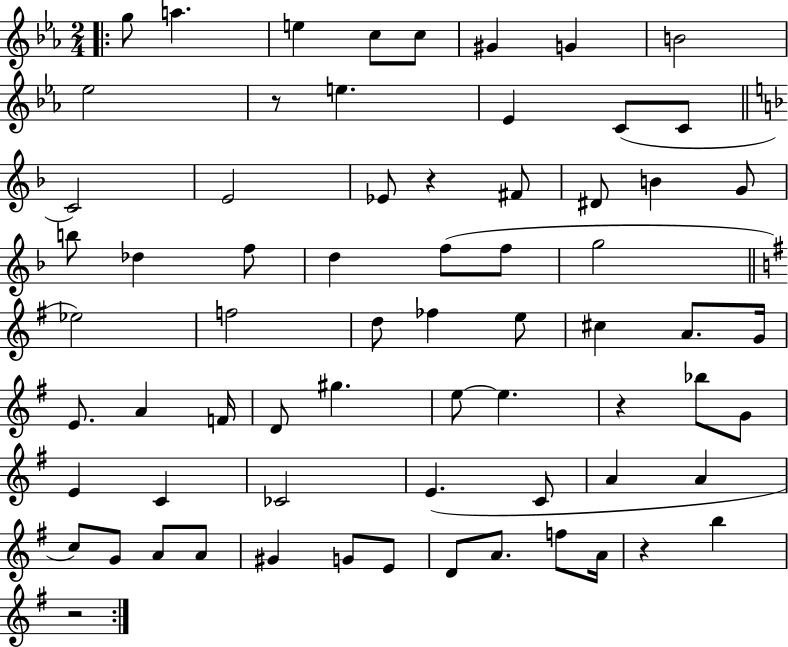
G5/e A5/q. E5/q C5/e C5/e G#4/q G4/q B4/h Eb5/h R/e E5/q. Eb4/q C4/e C4/e C4/h E4/h Eb4/e R/q F#4/e D#4/e B4/q G4/e B5/e Db5/q F5/e D5/q F5/e F5/e G5/h Eb5/h F5/h D5/e Fb5/q E5/e C#5/q A4/e. G4/s E4/e. A4/q F4/s D4/e G#5/q. E5/e E5/q. R/q Bb5/e G4/e E4/q C4/q Cb4/h E4/q. C4/e A4/q A4/q C5/e G4/e A4/e A4/e G#4/q G4/e E4/e D4/e A4/e. F5/e A4/s R/q B5/q R/h